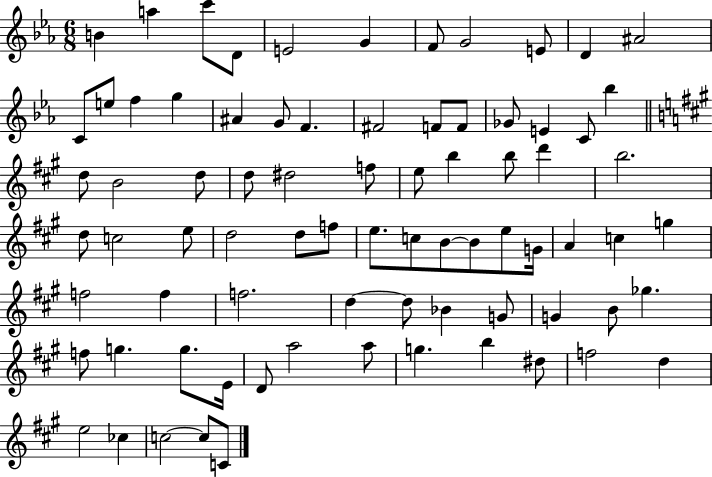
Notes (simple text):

B4/q A5/q C6/e D4/e E4/h G4/q F4/e G4/h E4/e D4/q A#4/h C4/e E5/e F5/q G5/q A#4/q G4/e F4/q. F#4/h F4/e F4/e Gb4/e E4/q C4/e Bb5/q D5/e B4/h D5/e D5/e D#5/h F5/e E5/e B5/q B5/e D6/q B5/h. D5/e C5/h E5/e D5/h D5/e F5/e E5/e. C5/e B4/e B4/e E5/e G4/s A4/q C5/q G5/q F5/h F5/q F5/h. D5/q D5/e Bb4/q G4/e G4/q B4/e Gb5/q. F5/e G5/q. G5/e. E4/s D4/e A5/h A5/e G5/q. B5/q D#5/e F5/h D5/q E5/h Cb5/q C5/h C5/e C4/e